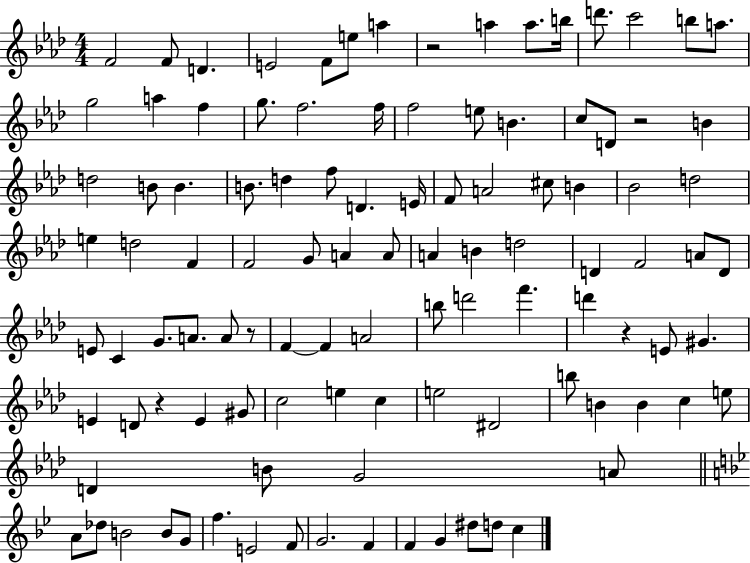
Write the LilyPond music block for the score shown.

{
  \clef treble
  \numericTimeSignature
  \time 4/4
  \key aes \major
  f'2 f'8 d'4. | e'2 f'8 e''8 a''4 | r2 a''4 a''8. b''16 | d'''8. c'''2 b''8 a''8. | \break g''2 a''4 f''4 | g''8. f''2. f''16 | f''2 e''8 b'4. | c''8 d'8 r2 b'4 | \break d''2 b'8 b'4. | b'8. d''4 f''8 d'4. e'16 | f'8 a'2 cis''8 b'4 | bes'2 d''2 | \break e''4 d''2 f'4 | f'2 g'8 a'4 a'8 | a'4 b'4 d''2 | d'4 f'2 a'8 d'8 | \break e'8 c'4 g'8. a'8. a'8 r8 | f'4~ f'4 a'2 | b''8 d'''2 f'''4. | d'''4 r4 e'8 gis'4. | \break e'4 d'8 r4 e'4 gis'8 | c''2 e''4 c''4 | e''2 dis'2 | b''8 b'4 b'4 c''4 e''8 | \break d'4 b'8 g'2 a'8 | \bar "||" \break \key g \minor a'8 des''8 b'2 b'8 g'8 | f''4. e'2 f'8 | g'2. f'4 | f'4 g'4 dis''8 d''8 c''4 | \break \bar "|."
}